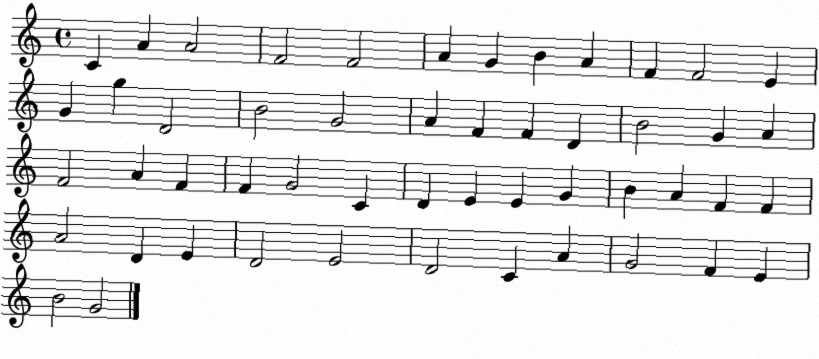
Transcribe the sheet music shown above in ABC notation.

X:1
T:
M:C
L:1/8
K:C
C2 A2 A4 | F4 F4 | A2 G2 B2 A2 | F2 F4 E2 |
G2 g2 D4 | B4 G4 | A2 F2 F2 D2 | B4 G2 A2 |
F4 A2 F2 | F2 G4 C2 | D2 E2 E2 G2 | B2 A2 F2 F2 |
A4 D2 E2 | D4 E4 | D4 C2 A2 | G4 F2 E2 |
B4 G4 |]